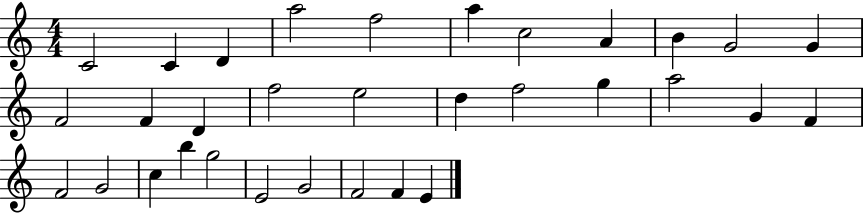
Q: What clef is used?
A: treble